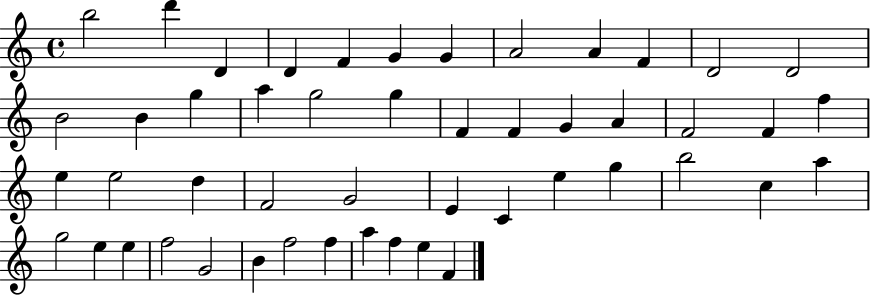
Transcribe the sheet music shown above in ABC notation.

X:1
T:
M:C
L:1/8
K:C
b4 d'2 D2 | D2 F2 G2 G2 | A4 A2 F2 | D4 D4 |
B4 B2 g2 | a2 g4 g2 | F2 F2 G2 A2 | F4 F2 f2 |
e2 e4 d2 | F4 G4 | E2 C2 e2 g2 | b4 c2 a2 |
g4 e2 e2 | f4 G4 | B2 f4 f2 | a2 f2 e2 F2 |]